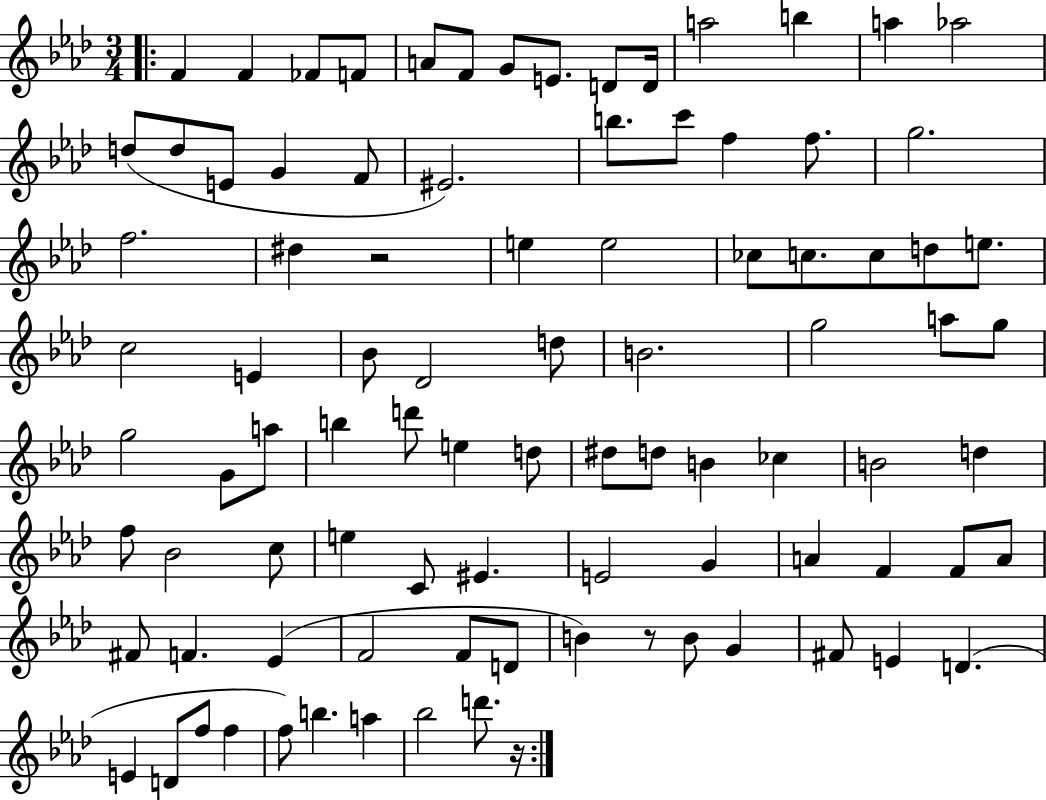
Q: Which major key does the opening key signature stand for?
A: Ab major